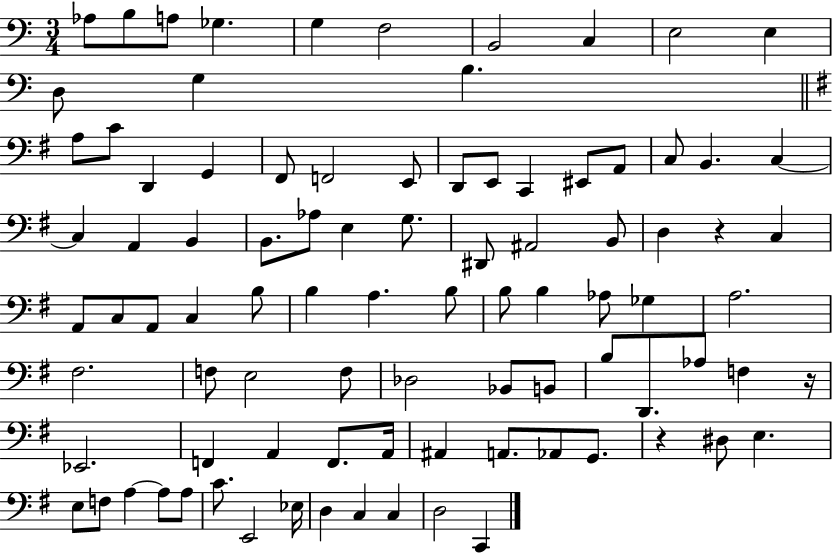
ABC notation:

X:1
T:
M:3/4
L:1/8
K:C clef=bass
_A, B, =A, _G,3 | G,2 F,4 | B,,4 C,2 | E,4 E,2 |
D, G,2 B,3 ||
K:G clef=bass
A, C D,,2 G,,2 | F,, =F,,4 E,, | D,, E,, C,,2 ^E,, A,, | C, B,,3 C,2- |
C,2 A,,2 B,,2 | B,,3/2 _A, E,2 G,3/2 | ^D,, ^A,,4 B,, | D,2 z2 C,2 |
A,, C, A,, C,2 B, | B,2 A,3 B, | B, B,2 _A, _G,2 | A,6 |
F,6 | =F, E,4 =F, | _D,4 _B,, =B,, | B, D,,3/2 _A, =F,2 z/2 |
_E,,6 | =F,,2 A,,2 =F,,3/2 A,,/2 | ^A,,2 =A,,3/2 _A,, G,,3/2 | z2 ^D, E,3 |
E, =F, A,2- A, A, | C3/2 E,,4 _E,/2 | D,2 C,2 C,2 | D,4 C,,2 |]